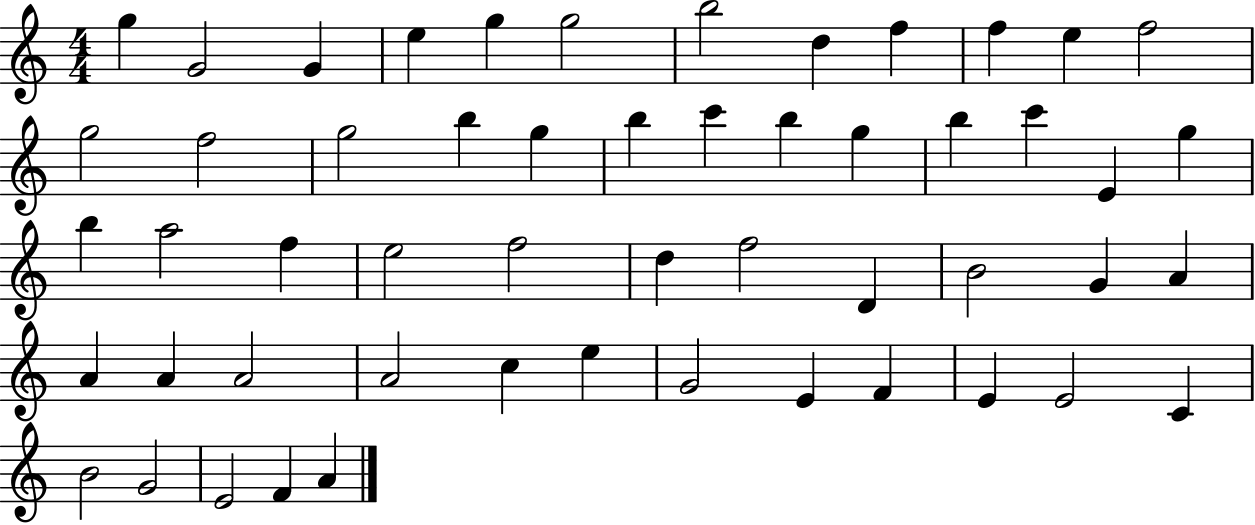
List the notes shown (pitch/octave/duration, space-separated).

G5/q G4/h G4/q E5/q G5/q G5/h B5/h D5/q F5/q F5/q E5/q F5/h G5/h F5/h G5/h B5/q G5/q B5/q C6/q B5/q G5/q B5/q C6/q E4/q G5/q B5/q A5/h F5/q E5/h F5/h D5/q F5/h D4/q B4/h G4/q A4/q A4/q A4/q A4/h A4/h C5/q E5/q G4/h E4/q F4/q E4/q E4/h C4/q B4/h G4/h E4/h F4/q A4/q